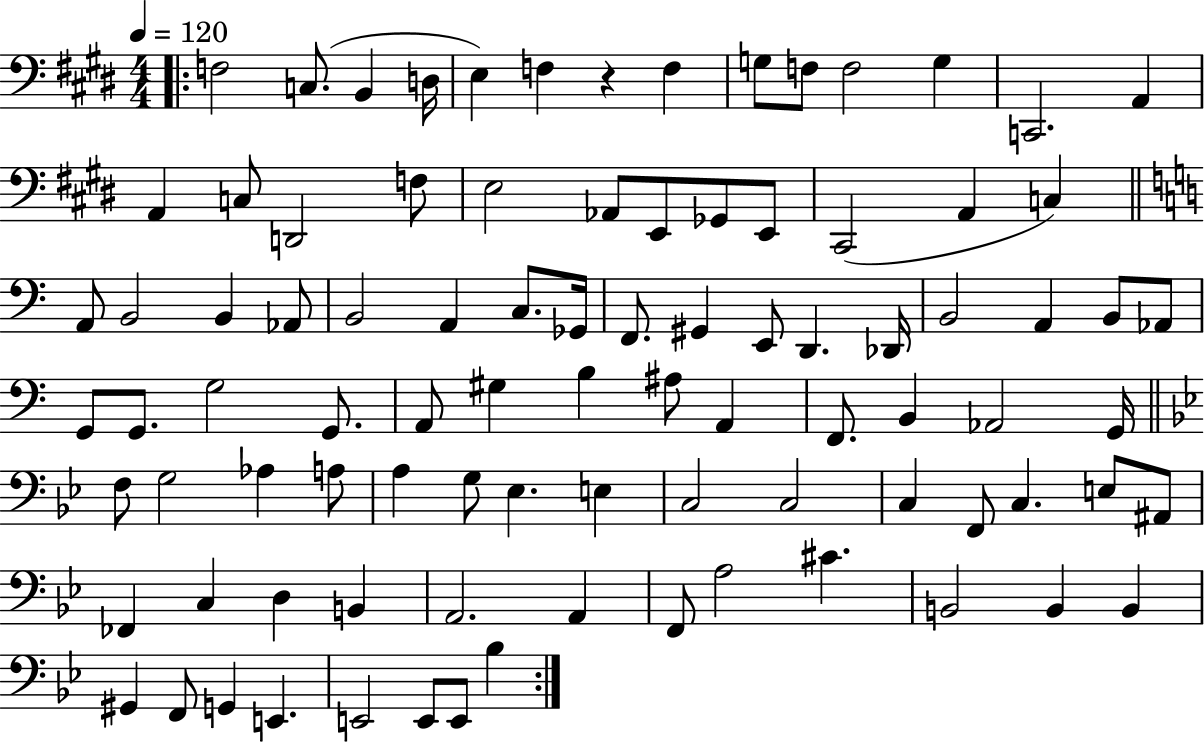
F3/h C3/e. B2/q D3/s E3/q F3/q R/q F3/q G3/e F3/e F3/h G3/q C2/h. A2/q A2/q C3/e D2/h F3/e E3/h Ab2/e E2/e Gb2/e E2/e C#2/h A2/q C3/q A2/e B2/h B2/q Ab2/e B2/h A2/q C3/e. Gb2/s F2/e. G#2/q E2/e D2/q. Db2/s B2/h A2/q B2/e Ab2/e G2/e G2/e. G3/h G2/e. A2/e G#3/q B3/q A#3/e A2/q F2/e. B2/q Ab2/h G2/s F3/e G3/h Ab3/q A3/e A3/q G3/e Eb3/q. E3/q C3/h C3/h C3/q F2/e C3/q. E3/e A#2/e Fb2/q C3/q D3/q B2/q A2/h. A2/q F2/e A3/h C#4/q. B2/h B2/q B2/q G#2/q F2/e G2/q E2/q. E2/h E2/e E2/e Bb3/q